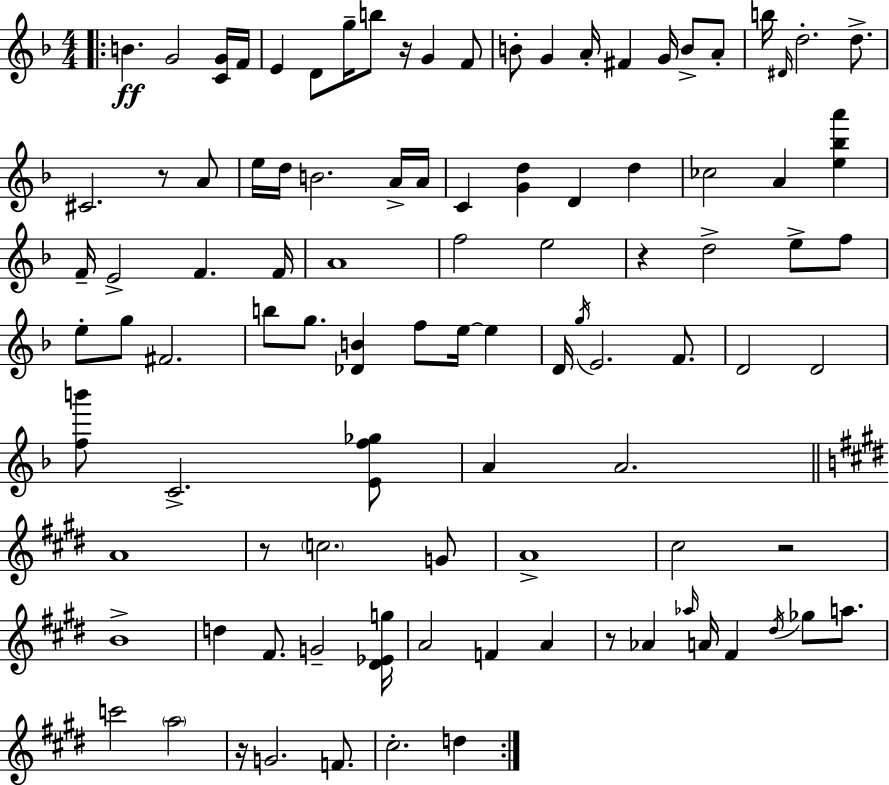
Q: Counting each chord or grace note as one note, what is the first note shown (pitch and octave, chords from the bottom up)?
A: B4